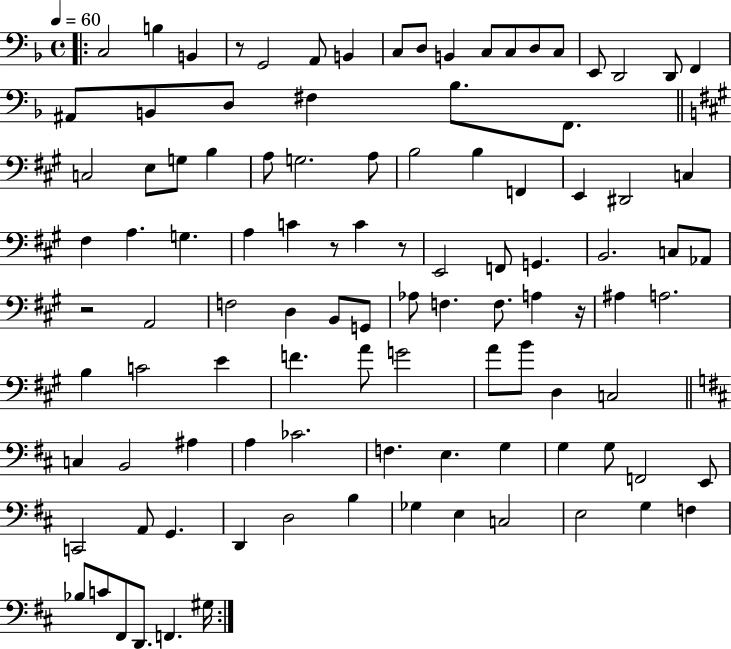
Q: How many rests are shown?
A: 5